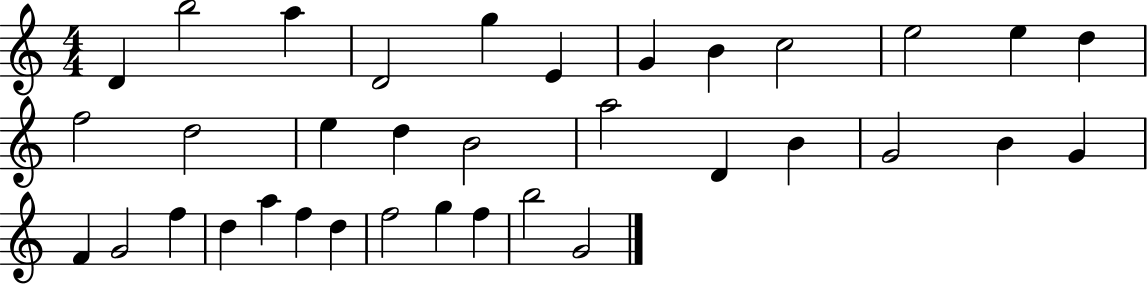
X:1
T:
M:4/4
L:1/8
K:C
D2 b4 a2 | D4 g2 E2 | G2 B2 c4 | e4 e2 d2 |
f4 d4 | e2 d2 B4 | a4 D2 B2 | G4 B2 G2 |
F2 G4 f2 | d2 a2 f2 d2 | f4 g2 f2 | b4 G4 |]